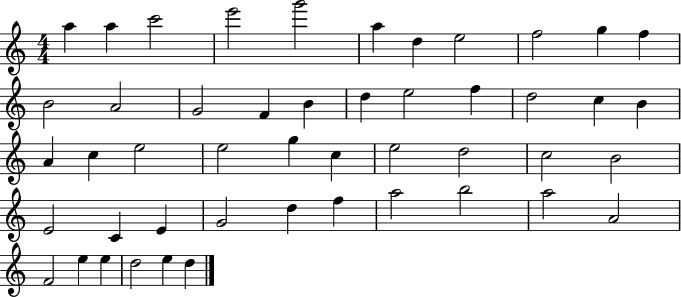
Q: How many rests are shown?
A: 0